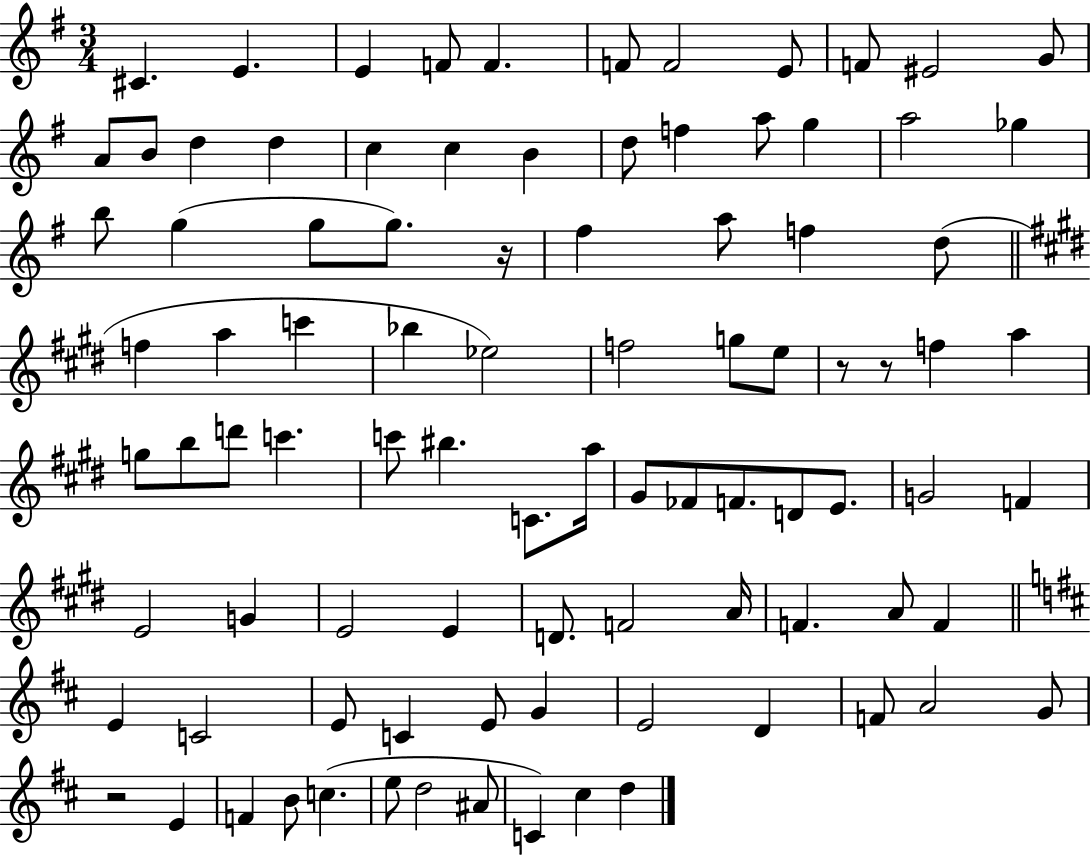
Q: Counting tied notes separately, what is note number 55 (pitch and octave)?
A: E4